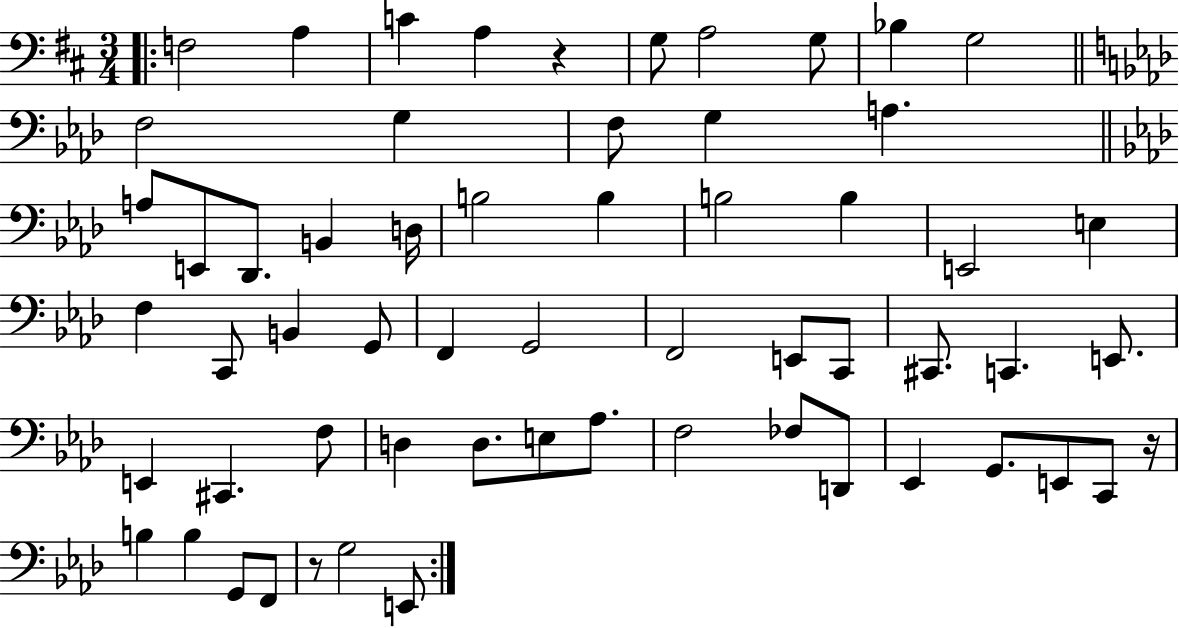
X:1
T:
M:3/4
L:1/8
K:D clef=bass
|: =F,4 A,2 | =C2 A,2 z2 | G, A,4 G, | _B,2 G,4 ||
K:Ab clef=bass
F,4 G,2 | F, G,2 =A,3 ||
K:Ab clef=bass
=A, =E,, D,,3/2 =B,,2 =D,/2 | =B,4 =B,2 | =B,4 =B,2 | =E,,4 =E,2 |
F,2 C,, =B,,2 G,, | F,,2 G,,4 | F,,4 =E,, C,, | ^C,,3/2 =C,,3 =E,,3/2 |
=E,,2 ^C,,3 F, | =D,2 =D,3/2 =E, A,3/2 | F,4 _F, =D,, | E,,2 G,,3/2 =E,, C,, z/2 |
=B,2 =B,2 G,, F,, | z G,4 =E,, :|